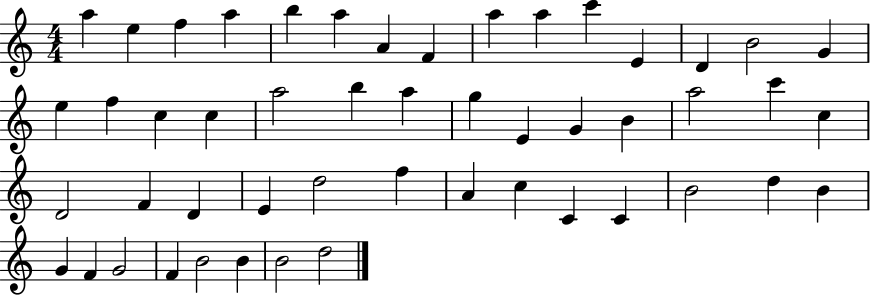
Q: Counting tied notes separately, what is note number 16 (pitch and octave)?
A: E5